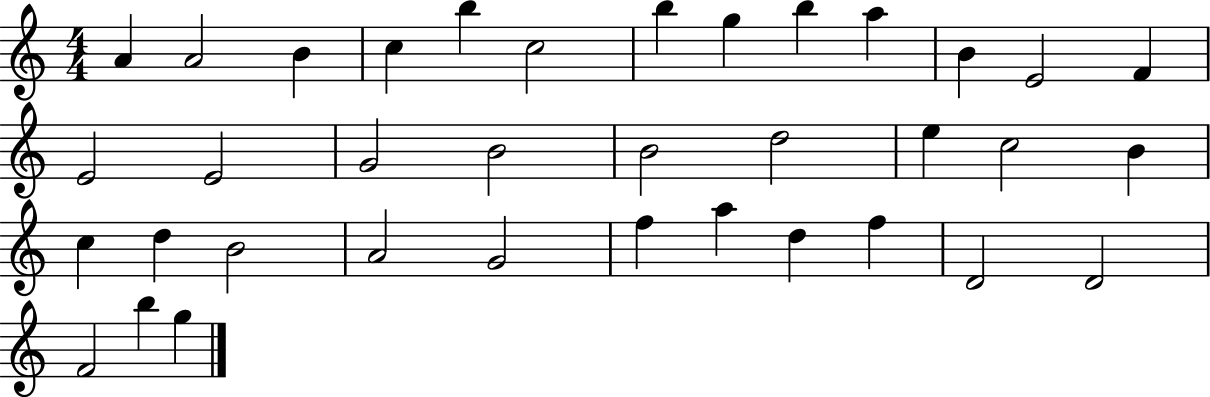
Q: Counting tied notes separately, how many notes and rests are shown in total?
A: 36